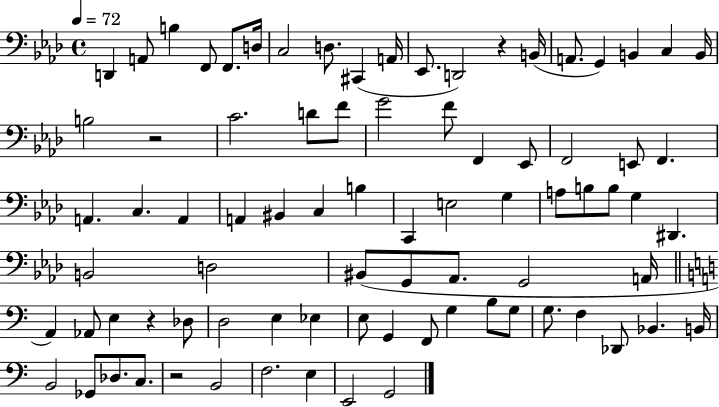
{
  \clef bass
  \time 4/4
  \defaultTimeSignature
  \key aes \major
  \tempo 4 = 72
  d,4 a,8 b4 f,8 f,8. d16 | c2 d8. cis,4( a,16 | ees,8. d,2) r4 b,16( | a,8. g,4) b,4 c4 b,16 | \break b2 r2 | c'2. d'8 f'8 | g'2 f'8 f,4 ees,8 | f,2 e,8 f,4. | \break a,4. c4. a,4 | a,4 bis,4 c4 b4 | c,4 e2 g4 | a8 b8 b8 g4 dis,4. | \break b,2 d2 | bis,8( g,8 aes,8. g,2 a,16 | \bar "||" \break \key c \major a,4) aes,8 e4 r4 des8 | d2 e4 ees4 | e8 g,4 f,8 g4 b8 g8 | g8. f4 des,8 bes,4. b,16 | \break b,2 ges,8 des8. c8. | r2 b,2 | f2. e4 | e,2 g,2 | \break \bar "|."
}